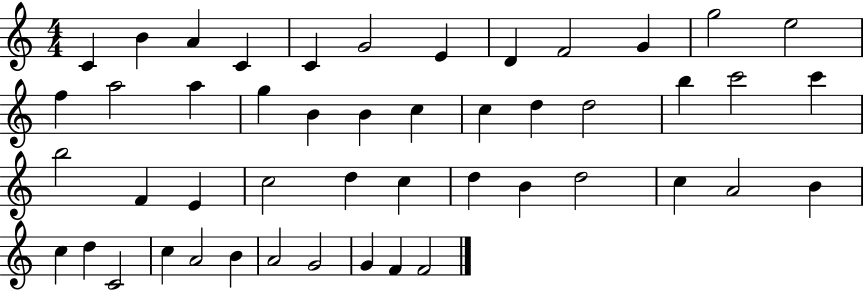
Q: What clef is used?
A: treble